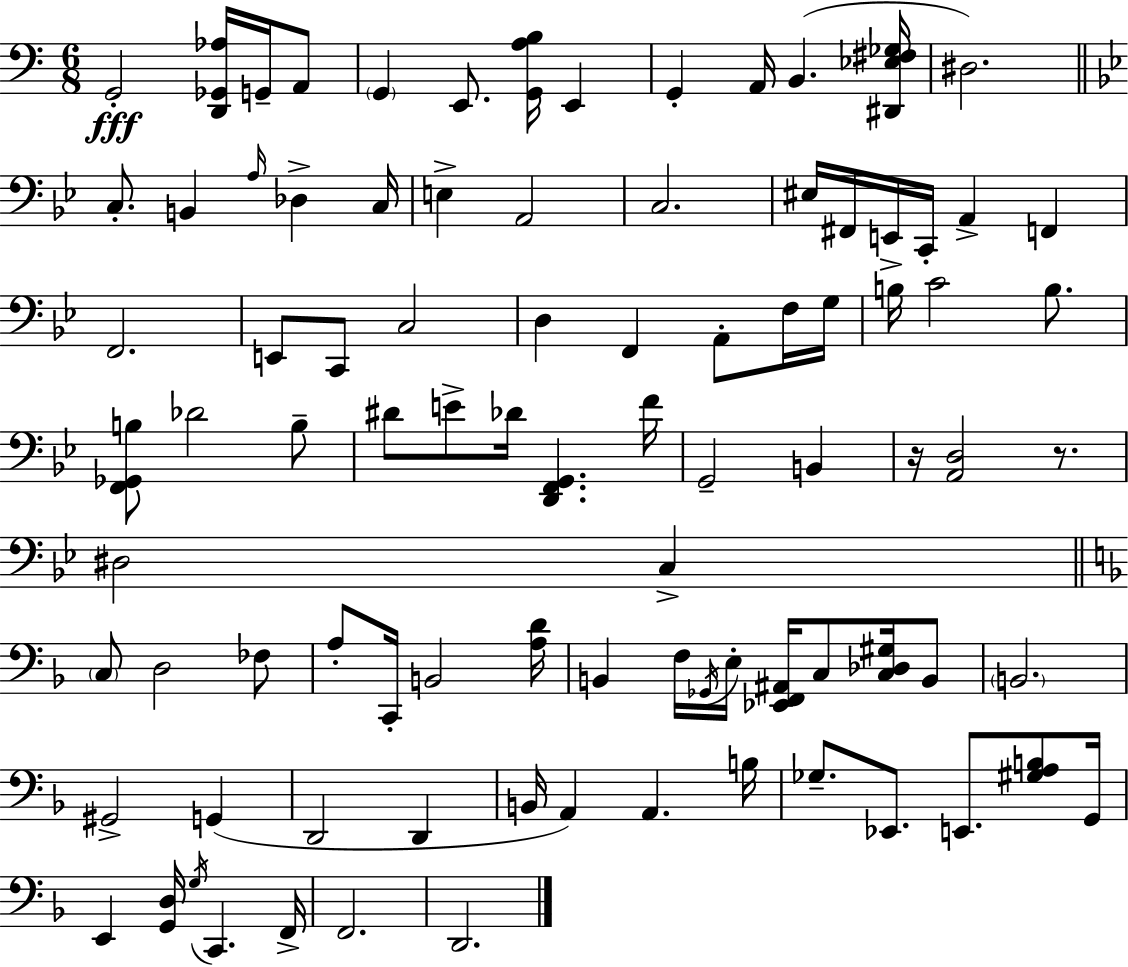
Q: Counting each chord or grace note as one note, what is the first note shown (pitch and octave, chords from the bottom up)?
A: G2